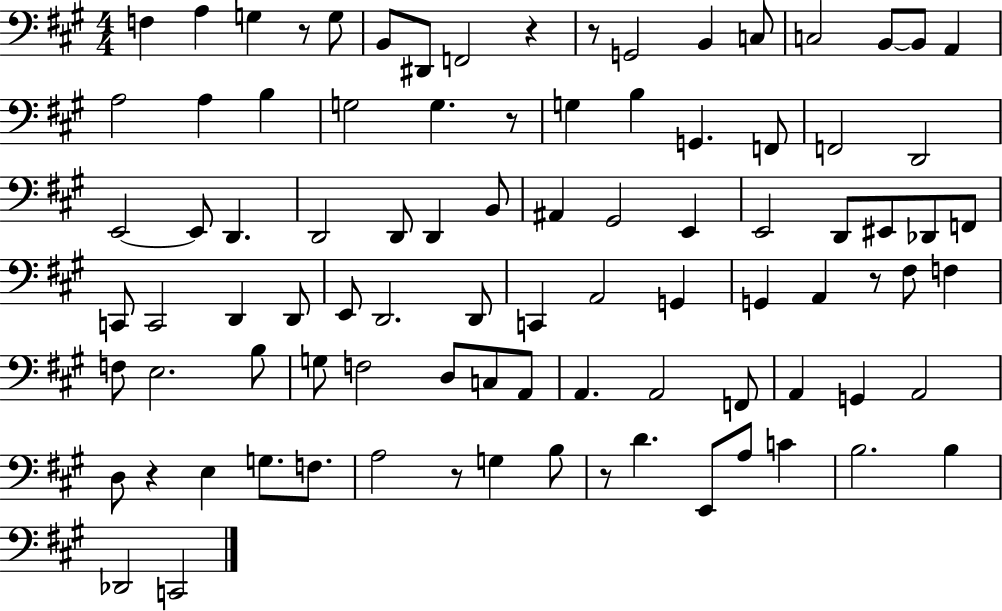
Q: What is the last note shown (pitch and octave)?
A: C2